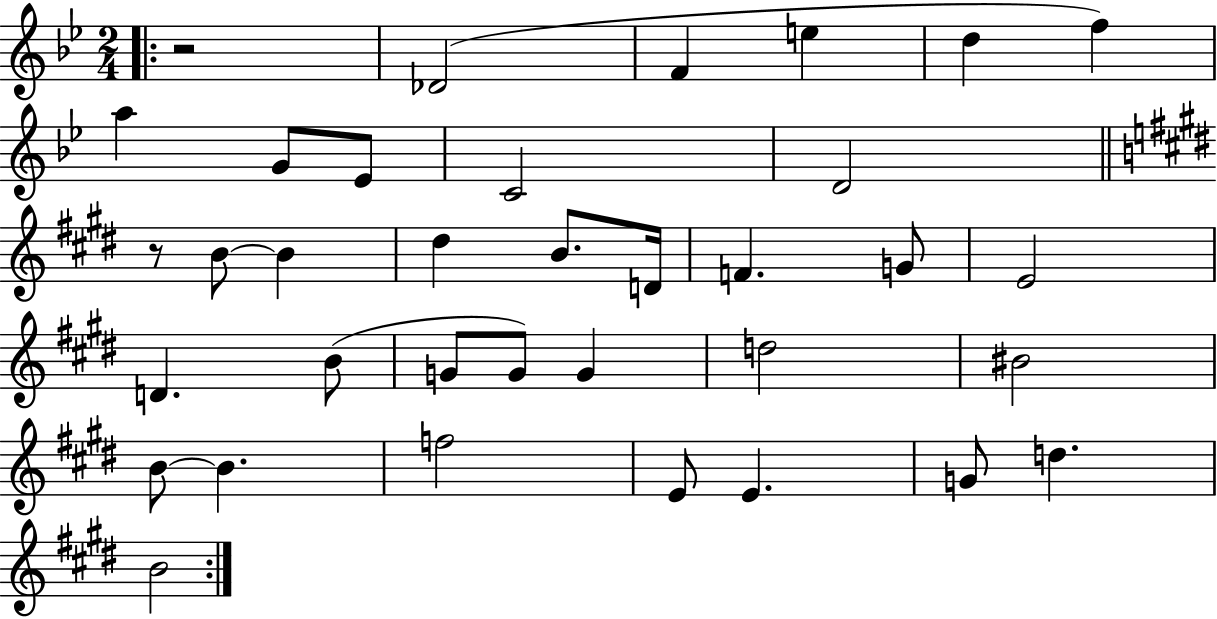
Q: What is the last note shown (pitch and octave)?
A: B4